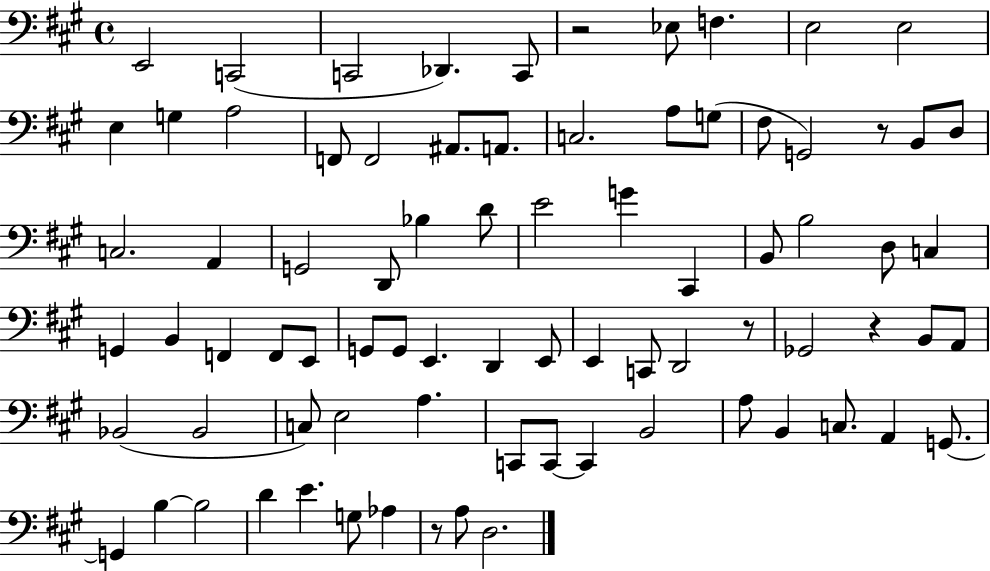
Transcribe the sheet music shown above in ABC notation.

X:1
T:
M:C
L:1/8
K:A clef=bass
E,,4 (=C,,4 | =C,,4 _D,,3) =C,, | z4 _E, =F,3 | E,4 E,4 |
E,2 =G,2 A,4 | =F,, =F,,4 ^A,,3/2 =A,,3/2 | =C,6 A, (=G, | F, =G,,4) z B,, D, |
=C,6 A,,2 | =G,,4 D,, _B,2 D | E4 =G2 C,,2 | B,, B,4 D, =C,2 |
=G,,2 B,,2 =F,,2 =F,, E,, | =G,, =G,, E,,3 D,,2 E,, | E,,2 =C,, D,,4 z | _G,,4 z2 B,, A,, |
(_B,,4 _B,,4 | =C,) E,4 A,3 | =C,, =C,,- =C,,2 B,,4 | A, B,,2 =C,3/2 A,,2 =G,,3/2- |
=G,,2 B,2- B,4 | D2 E3 =G, _A,2 | z A, D,6 |]